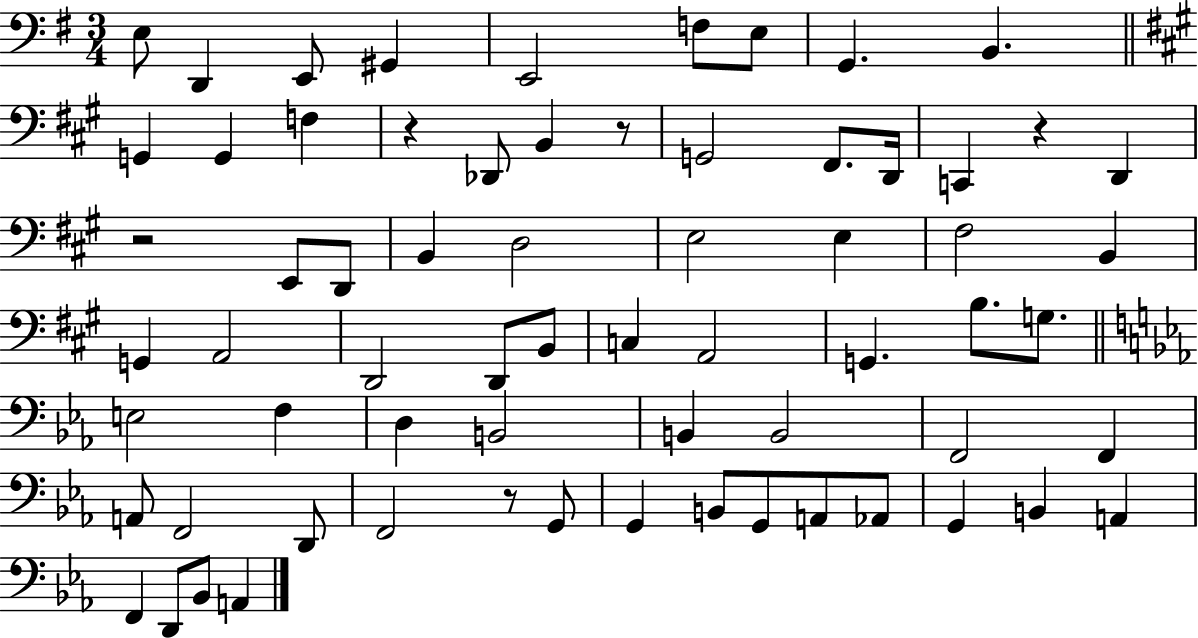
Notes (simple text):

E3/e D2/q E2/e G#2/q E2/h F3/e E3/e G2/q. B2/q. G2/q G2/q F3/q R/q Db2/e B2/q R/e G2/h F#2/e. D2/s C2/q R/q D2/q R/h E2/e D2/e B2/q D3/h E3/h E3/q F#3/h B2/q G2/q A2/h D2/h D2/e B2/e C3/q A2/h G2/q. B3/e. G3/e. E3/h F3/q D3/q B2/h B2/q B2/h F2/h F2/q A2/e F2/h D2/e F2/h R/e G2/e G2/q B2/e G2/e A2/e Ab2/e G2/q B2/q A2/q F2/q D2/e Bb2/e A2/q